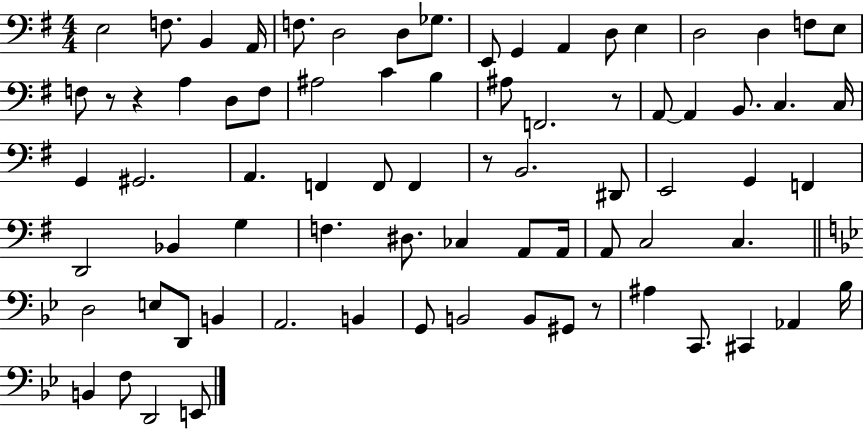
{
  \clef bass
  \numericTimeSignature
  \time 4/4
  \key g \major
  e2 f8. b,4 a,16 | f8. d2 d8 ges8. | e,8 g,4 a,4 d8 e4 | d2 d4 f8 e8 | \break f8 r8 r4 a4 d8 f8 | ais2 c'4 b4 | ais8 f,2. r8 | a,8~ a,4 b,8. c4. c16 | \break g,4 gis,2. | a,4. f,4 f,8 f,4 | r8 b,2. dis,8 | e,2 g,4 f,4 | \break d,2 bes,4 g4 | f4. dis8. ces4 a,8 a,16 | a,8 c2 c4. | \bar "||" \break \key bes \major d2 e8 d,8 b,4 | a,2. b,4 | g,8 b,2 b,8 gis,8 r8 | ais4 c,8. cis,4 aes,4 bes16 | \break b,4 f8 d,2 e,8 | \bar "|."
}